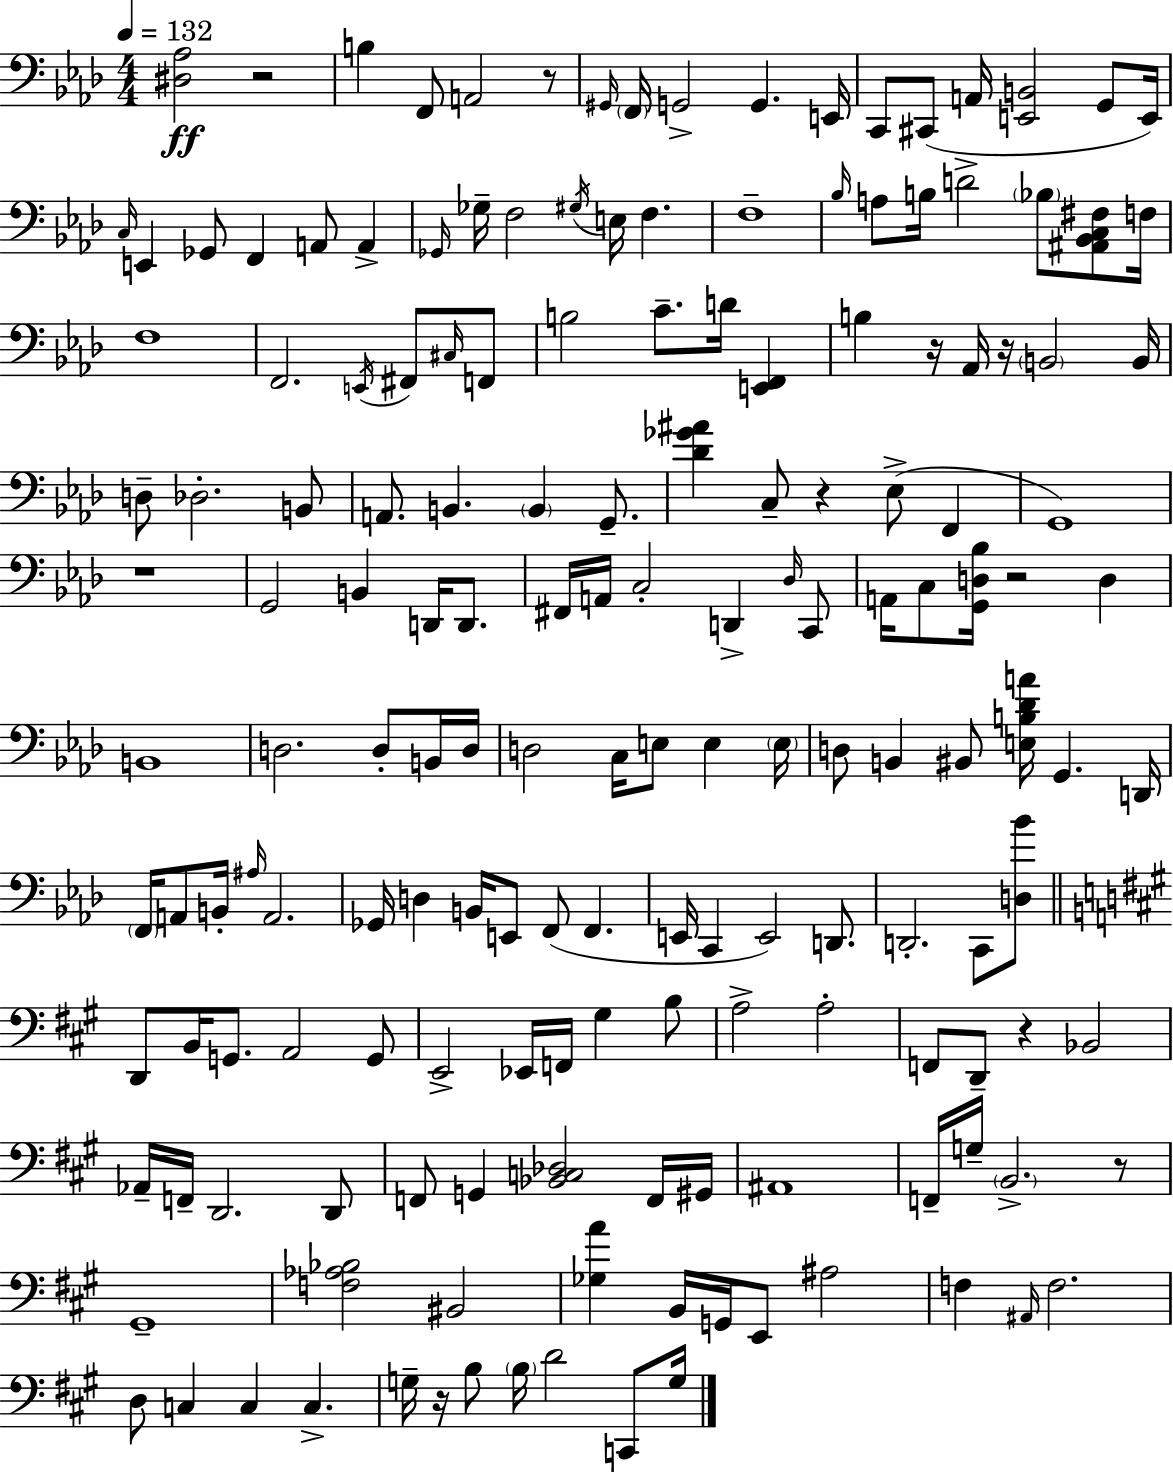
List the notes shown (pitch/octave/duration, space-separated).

[D#3,Ab3]/h R/h B3/q F2/e A2/h R/e {G#2/s} F2/s G2/h G2/q. E2/s C2/e C#2/e A2/s [E2,B2]/h G2/e E2/s {C3/s} E2/q Gb2/e F2/q A2/e A2/q {Gb2/s} Gb3/s F3/h {G#3/s} E3/s F3/q. F3/w {Bb3/s} A3/e B3/s D4/h Bb3/e [A#2,Bb2,C3,F#3]/e F3/s F3/w F2/h. {E2/s} F#2/e {C#3/s} F2/e B3/h C4/e. D4/s [E2,F2]/q B3/q R/s Ab2/s R/s B2/h B2/s D3/e Db3/h. B2/e A2/e. B2/q. B2/q G2/e. [Db4,Gb4,A#4]/q C3/e R/q Eb3/e F2/q G2/w R/w G2/h B2/q D2/s D2/e. F#2/s A2/s C3/h D2/q {Db3/s} C2/e A2/s C3/e [G2,D3,Bb3]/s R/h D3/q B2/w D3/h. D3/e B2/s D3/s D3/h C3/s E3/e E3/q E3/s D3/e B2/q B#2/e [E3,B3,Db4,A4]/s G2/q. D2/s F2/s A2/e B2/s {A#3/s} A2/h. Gb2/s D3/q B2/s E2/e F2/e F2/q. E2/s C2/q E2/h D2/e. D2/h. C2/e [D3,Bb4]/e D2/e B2/s G2/e. A2/h G2/e E2/h Eb2/s F2/s G#3/q B3/e A3/h A3/h F2/e D2/e R/q Bb2/h Ab2/s F2/s D2/h. D2/e F2/e G2/q [Bb2,C3,Db3]/h F2/s G#2/s A#2/w F2/s G3/s B2/h. R/e G#2/w [F3,Ab3,Bb3]/h B#2/h [Gb3,A4]/q B2/s G2/s E2/e A#3/h F3/q {A#2/s} F3/h. D3/e C3/q C3/q C3/q. G3/s R/s B3/e B3/s D4/h C2/e G3/s